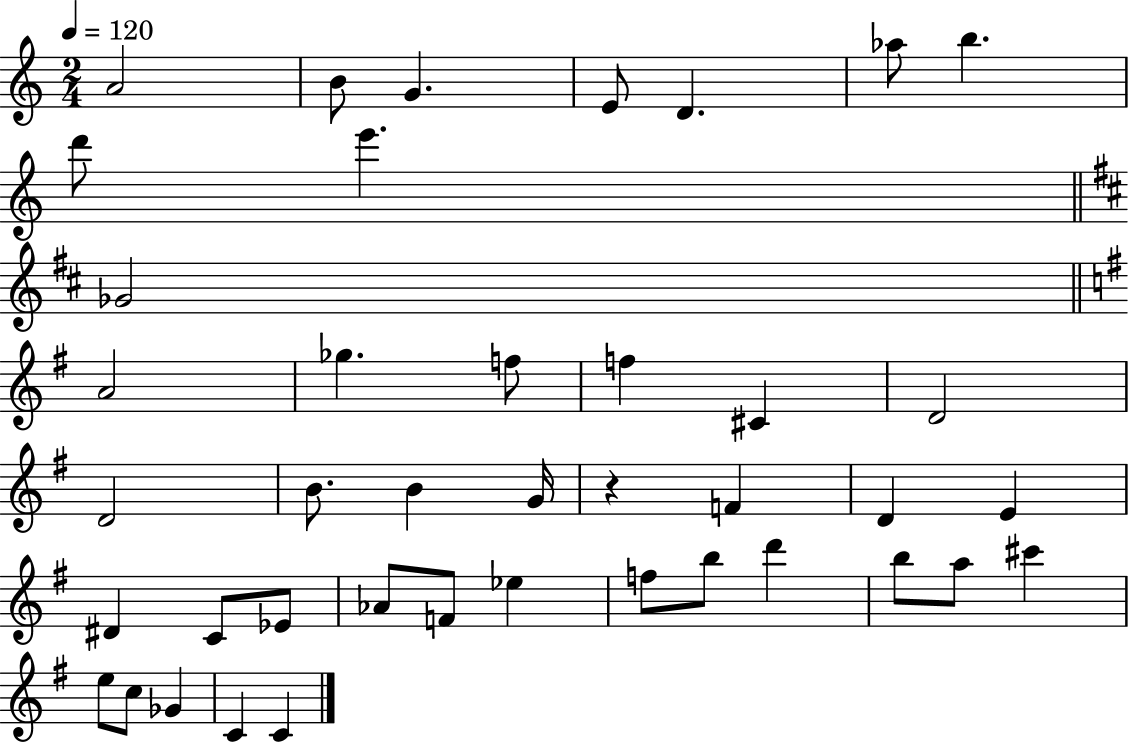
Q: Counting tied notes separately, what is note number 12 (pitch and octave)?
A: Gb5